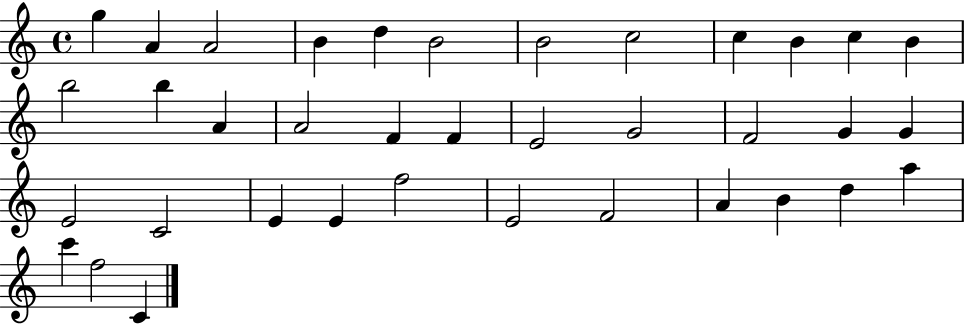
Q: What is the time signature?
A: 4/4